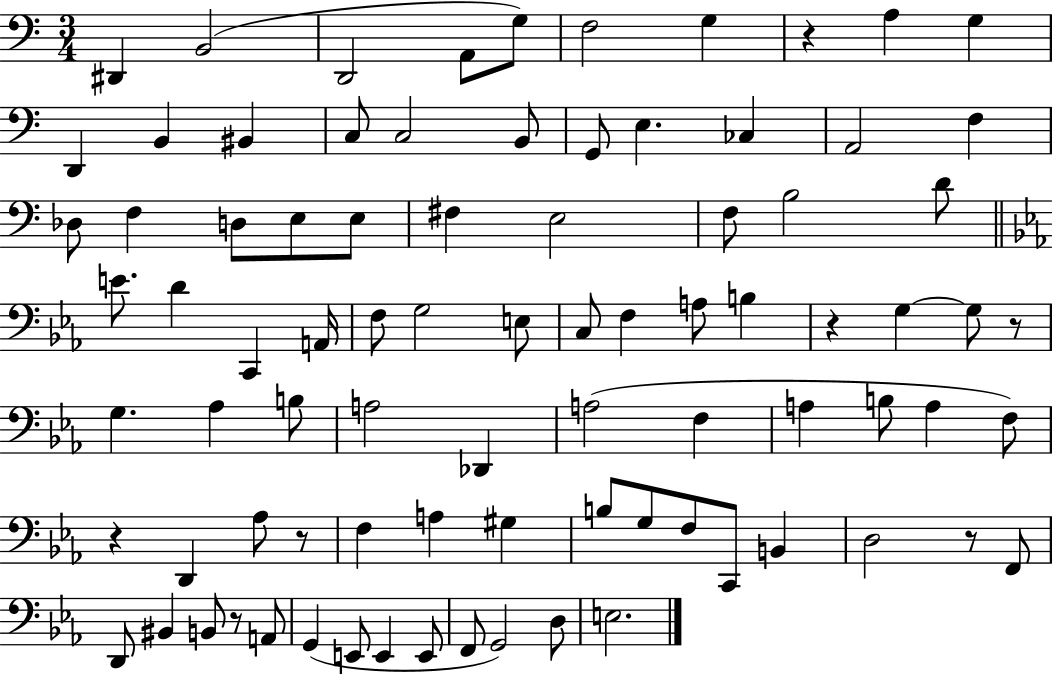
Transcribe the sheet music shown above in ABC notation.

X:1
T:
M:3/4
L:1/8
K:C clef=bass
^D,,2 (B,,4 | D,,4 A,, G,) | F,4 G,2 | z2 A,2 G,2 |
D,,2 B,,2 ^B,,2 | C, C,4 B,, | G,, E,3 _C,2 | A,,4 F,2 |
_D, F,2 =D, E, E, | ^F,2 E,4 | F, B,4 D ||
K:Eb clef=bass
=E3/2 D2 C,,2 =A,,/2 | F, G,4 =E, | C, F,2 =A, =B,2 | z2 G,2- G, z |
G,3 A,2 =B, | =A,4 _D,,2 | (=A,4 F,2 | =A,2 =B, =A,2 F,) |
z2 D,,2 A, z | F,2 =A,2 ^G,2 | =B, G, F, C,, =B,,2 | D,4 z F,, |
D,, ^B,,2 =B,, z =A,, | (G,,2 =E,, =E,,2 =E,, | F,, G,,4) D, | =E,6 |]